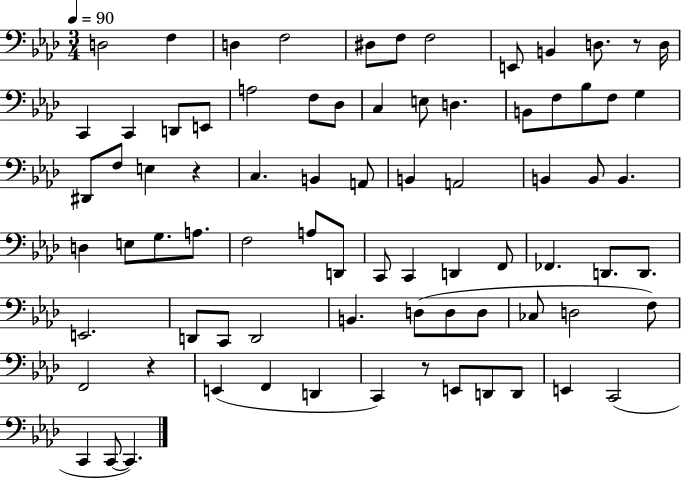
{
  \clef bass
  \numericTimeSignature
  \time 3/4
  \key aes \major
  \tempo 4 = 90
  d2 f4 | d4 f2 | dis8 f8 f2 | e,8 b,4 d8. r8 d16 | \break c,4 c,4 d,8 e,8 | a2 f8 des8 | c4 e8 d4. | b,8 f8 bes8 f8 g4 | \break dis,8 f8 e4 r4 | c4. b,4 a,8 | b,4 a,2 | b,4 b,8 b,4. | \break d4 e8 g8. a8. | f2 a8 d,8 | c,8 c,4 d,4 f,8 | fes,4. d,8. d,8. | \break e,2. | d,8 c,8 d,2 | b,4. d8( d8 d8 | ces8 d2 f8) | \break f,2 r4 | e,4( f,4 d,4 | c,4) r8 e,8 d,8 d,8 | e,4 c,2( | \break c,4 c,8~ c,4.) | \bar "|."
}